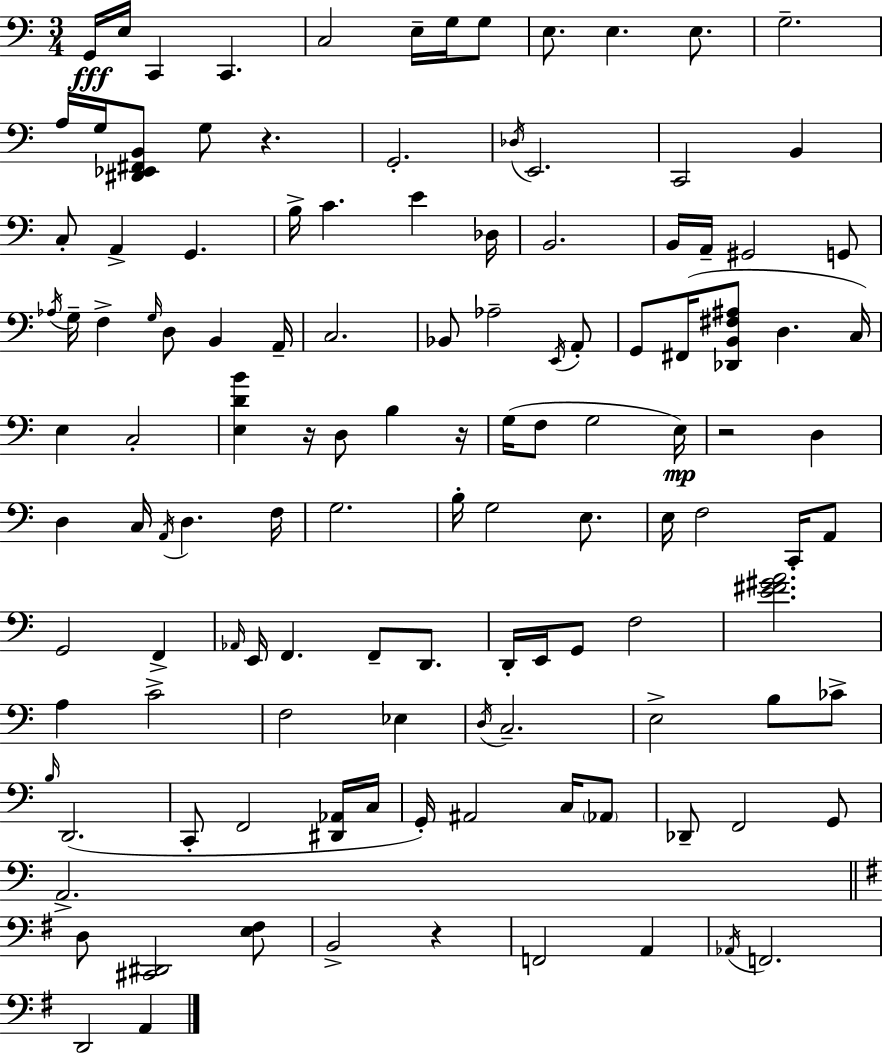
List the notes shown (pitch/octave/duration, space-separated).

G2/s E3/s C2/q C2/q. C3/h E3/s G3/s G3/e E3/e. E3/q. E3/e. G3/h. A3/s G3/s [D#2,Eb2,F#2,B2]/e G3/e R/q. G2/h. {Db3/s} E2/h. C2/h B2/q C3/e A2/q G2/q. B3/s C4/q. E4/q Db3/s B2/h. B2/s A2/s G#2/h G2/e {Ab3/s} G3/s F3/q {G3/s} D3/e B2/q A2/s C3/h. Bb2/e Ab3/h {E2/s} A2/e G2/e F#2/s [Db2,B2,F#3,A#3]/e D3/q. C3/s E3/q C3/h [E3,D4,B4]/q R/s D3/e B3/q R/s G3/s F3/e G3/h E3/s R/h D3/q D3/q C3/s {A2/s} D3/q. F3/s G3/h. B3/s G3/h E3/e. E3/s F3/h C2/s A2/e G2/h F2/q {Ab2/s} E2/s F2/q. F2/e D2/e. D2/s E2/s G2/e F3/h [E4,F#4,G#4,A4]/h. A3/q C4/h F3/h Eb3/q {D3/s} C3/h. E3/h B3/e Cb4/e {B3/s} D2/h. C2/e F2/h [D#2,Ab2]/s C3/s G2/s A#2/h C3/s Ab2/e Db2/e F2/h G2/e A2/h. D3/e [C#2,D#2]/h [E3,F#3]/e B2/h R/q F2/h A2/q {Ab2/s} F2/h. D2/h A2/q